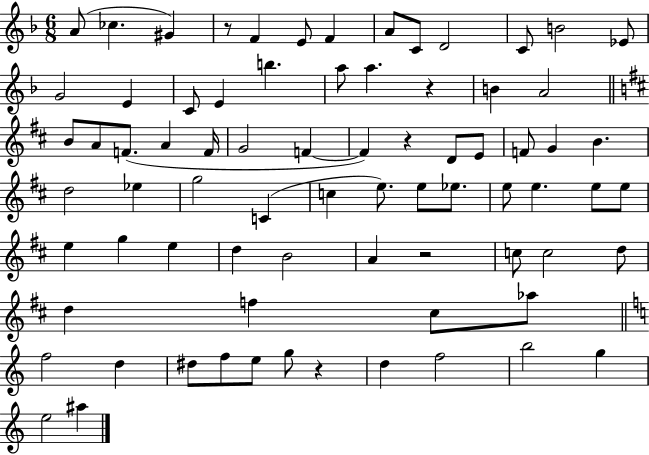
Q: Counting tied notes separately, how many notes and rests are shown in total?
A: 76